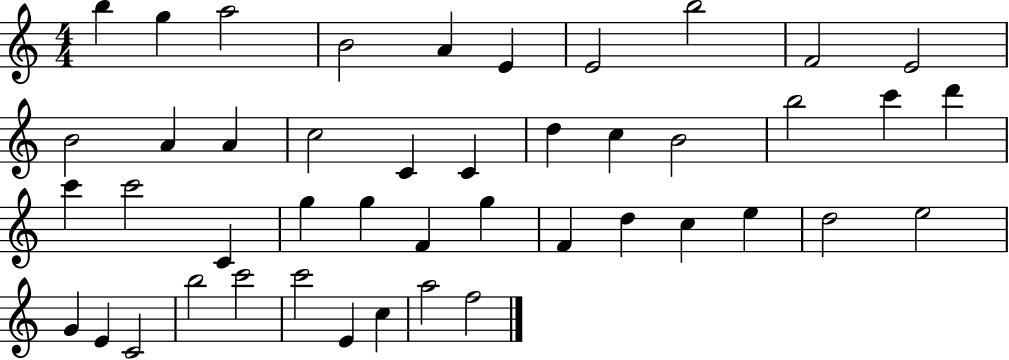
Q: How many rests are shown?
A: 0